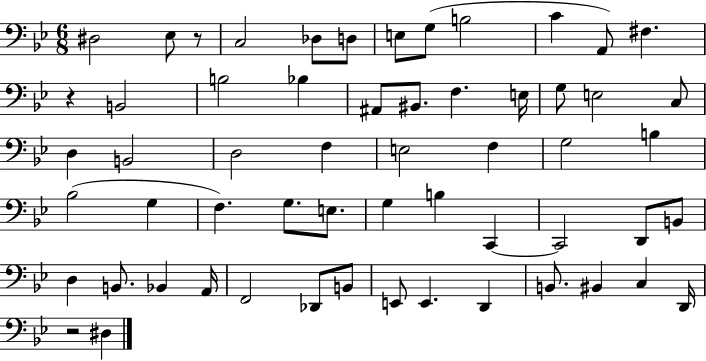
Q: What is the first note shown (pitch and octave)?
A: D#3